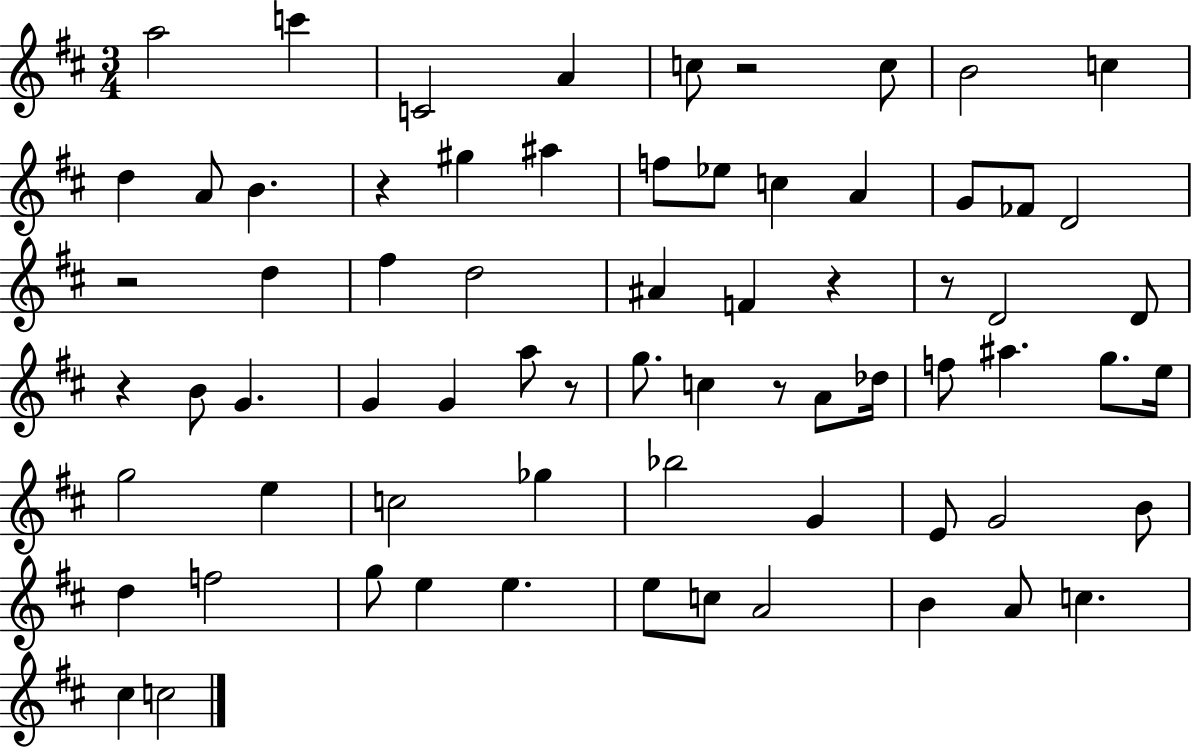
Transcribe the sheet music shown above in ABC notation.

X:1
T:
M:3/4
L:1/8
K:D
a4 =c'2 | =C4 A2 | =c z4 =c | B4 =c2 |
d2 A B3 | z2 ^g2 ^a2 | =f _e =c2 A2 | G _F D4 |
z4 d2 | f2 d4 | ^A2 =F2 z2 | z D4 D |
z2 B G3 | G2 G2 a z | g3/2 =c2 z A _d/2 | =f ^a3 g3/2 e/2 |
g4 e2 | =c4 _g2 | _b4 G2 | E G4 B |
d2 =f4 | g e2 e3 | e =c A4 | B2 A =c3 |
c2 =c4 |]